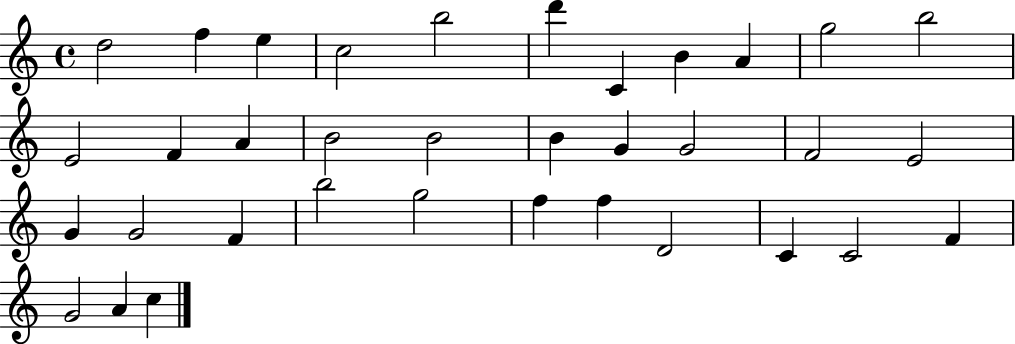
X:1
T:
M:C
L:1/8
K:C
d4 f2 e2 | c4 b4 | d'2 C2 B2 A2 | g4 b4 |
E4 F2 A2 | B4 B4 | B2 G2 G4 | F4 E4 |
G2 G4 F2 | b4 g4 | f2 f2 D4 | C2 C4 F2 |
G4 A2 c2 |]